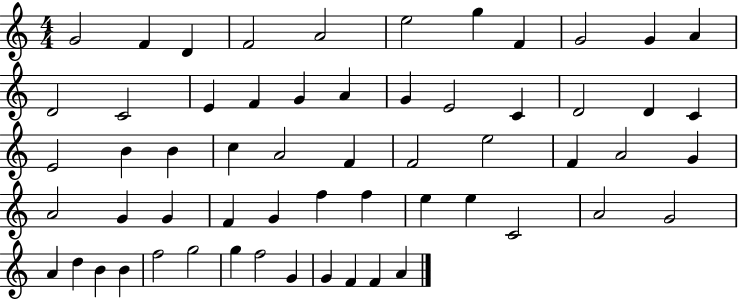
{
  \clef treble
  \numericTimeSignature
  \time 4/4
  \key c \major
  g'2 f'4 d'4 | f'2 a'2 | e''2 g''4 f'4 | g'2 g'4 a'4 | \break d'2 c'2 | e'4 f'4 g'4 a'4 | g'4 e'2 c'4 | d'2 d'4 c'4 | \break e'2 b'4 b'4 | c''4 a'2 f'4 | f'2 e''2 | f'4 a'2 g'4 | \break a'2 g'4 g'4 | f'4 g'4 f''4 f''4 | e''4 e''4 c'2 | a'2 g'2 | \break a'4 d''4 b'4 b'4 | f''2 g''2 | g''4 f''2 g'4 | g'4 f'4 f'4 a'4 | \break \bar "|."
}